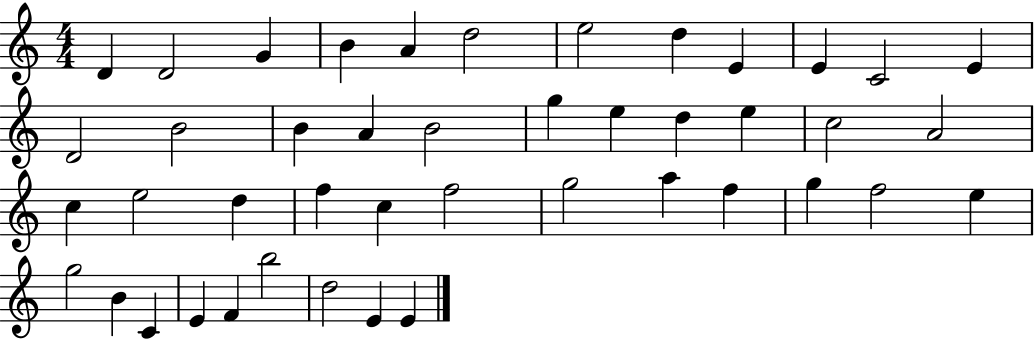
D4/q D4/h G4/q B4/q A4/q D5/h E5/h D5/q E4/q E4/q C4/h E4/q D4/h B4/h B4/q A4/q B4/h G5/q E5/q D5/q E5/q C5/h A4/h C5/q E5/h D5/q F5/q C5/q F5/h G5/h A5/q F5/q G5/q F5/h E5/q G5/h B4/q C4/q E4/q F4/q B5/h D5/h E4/q E4/q